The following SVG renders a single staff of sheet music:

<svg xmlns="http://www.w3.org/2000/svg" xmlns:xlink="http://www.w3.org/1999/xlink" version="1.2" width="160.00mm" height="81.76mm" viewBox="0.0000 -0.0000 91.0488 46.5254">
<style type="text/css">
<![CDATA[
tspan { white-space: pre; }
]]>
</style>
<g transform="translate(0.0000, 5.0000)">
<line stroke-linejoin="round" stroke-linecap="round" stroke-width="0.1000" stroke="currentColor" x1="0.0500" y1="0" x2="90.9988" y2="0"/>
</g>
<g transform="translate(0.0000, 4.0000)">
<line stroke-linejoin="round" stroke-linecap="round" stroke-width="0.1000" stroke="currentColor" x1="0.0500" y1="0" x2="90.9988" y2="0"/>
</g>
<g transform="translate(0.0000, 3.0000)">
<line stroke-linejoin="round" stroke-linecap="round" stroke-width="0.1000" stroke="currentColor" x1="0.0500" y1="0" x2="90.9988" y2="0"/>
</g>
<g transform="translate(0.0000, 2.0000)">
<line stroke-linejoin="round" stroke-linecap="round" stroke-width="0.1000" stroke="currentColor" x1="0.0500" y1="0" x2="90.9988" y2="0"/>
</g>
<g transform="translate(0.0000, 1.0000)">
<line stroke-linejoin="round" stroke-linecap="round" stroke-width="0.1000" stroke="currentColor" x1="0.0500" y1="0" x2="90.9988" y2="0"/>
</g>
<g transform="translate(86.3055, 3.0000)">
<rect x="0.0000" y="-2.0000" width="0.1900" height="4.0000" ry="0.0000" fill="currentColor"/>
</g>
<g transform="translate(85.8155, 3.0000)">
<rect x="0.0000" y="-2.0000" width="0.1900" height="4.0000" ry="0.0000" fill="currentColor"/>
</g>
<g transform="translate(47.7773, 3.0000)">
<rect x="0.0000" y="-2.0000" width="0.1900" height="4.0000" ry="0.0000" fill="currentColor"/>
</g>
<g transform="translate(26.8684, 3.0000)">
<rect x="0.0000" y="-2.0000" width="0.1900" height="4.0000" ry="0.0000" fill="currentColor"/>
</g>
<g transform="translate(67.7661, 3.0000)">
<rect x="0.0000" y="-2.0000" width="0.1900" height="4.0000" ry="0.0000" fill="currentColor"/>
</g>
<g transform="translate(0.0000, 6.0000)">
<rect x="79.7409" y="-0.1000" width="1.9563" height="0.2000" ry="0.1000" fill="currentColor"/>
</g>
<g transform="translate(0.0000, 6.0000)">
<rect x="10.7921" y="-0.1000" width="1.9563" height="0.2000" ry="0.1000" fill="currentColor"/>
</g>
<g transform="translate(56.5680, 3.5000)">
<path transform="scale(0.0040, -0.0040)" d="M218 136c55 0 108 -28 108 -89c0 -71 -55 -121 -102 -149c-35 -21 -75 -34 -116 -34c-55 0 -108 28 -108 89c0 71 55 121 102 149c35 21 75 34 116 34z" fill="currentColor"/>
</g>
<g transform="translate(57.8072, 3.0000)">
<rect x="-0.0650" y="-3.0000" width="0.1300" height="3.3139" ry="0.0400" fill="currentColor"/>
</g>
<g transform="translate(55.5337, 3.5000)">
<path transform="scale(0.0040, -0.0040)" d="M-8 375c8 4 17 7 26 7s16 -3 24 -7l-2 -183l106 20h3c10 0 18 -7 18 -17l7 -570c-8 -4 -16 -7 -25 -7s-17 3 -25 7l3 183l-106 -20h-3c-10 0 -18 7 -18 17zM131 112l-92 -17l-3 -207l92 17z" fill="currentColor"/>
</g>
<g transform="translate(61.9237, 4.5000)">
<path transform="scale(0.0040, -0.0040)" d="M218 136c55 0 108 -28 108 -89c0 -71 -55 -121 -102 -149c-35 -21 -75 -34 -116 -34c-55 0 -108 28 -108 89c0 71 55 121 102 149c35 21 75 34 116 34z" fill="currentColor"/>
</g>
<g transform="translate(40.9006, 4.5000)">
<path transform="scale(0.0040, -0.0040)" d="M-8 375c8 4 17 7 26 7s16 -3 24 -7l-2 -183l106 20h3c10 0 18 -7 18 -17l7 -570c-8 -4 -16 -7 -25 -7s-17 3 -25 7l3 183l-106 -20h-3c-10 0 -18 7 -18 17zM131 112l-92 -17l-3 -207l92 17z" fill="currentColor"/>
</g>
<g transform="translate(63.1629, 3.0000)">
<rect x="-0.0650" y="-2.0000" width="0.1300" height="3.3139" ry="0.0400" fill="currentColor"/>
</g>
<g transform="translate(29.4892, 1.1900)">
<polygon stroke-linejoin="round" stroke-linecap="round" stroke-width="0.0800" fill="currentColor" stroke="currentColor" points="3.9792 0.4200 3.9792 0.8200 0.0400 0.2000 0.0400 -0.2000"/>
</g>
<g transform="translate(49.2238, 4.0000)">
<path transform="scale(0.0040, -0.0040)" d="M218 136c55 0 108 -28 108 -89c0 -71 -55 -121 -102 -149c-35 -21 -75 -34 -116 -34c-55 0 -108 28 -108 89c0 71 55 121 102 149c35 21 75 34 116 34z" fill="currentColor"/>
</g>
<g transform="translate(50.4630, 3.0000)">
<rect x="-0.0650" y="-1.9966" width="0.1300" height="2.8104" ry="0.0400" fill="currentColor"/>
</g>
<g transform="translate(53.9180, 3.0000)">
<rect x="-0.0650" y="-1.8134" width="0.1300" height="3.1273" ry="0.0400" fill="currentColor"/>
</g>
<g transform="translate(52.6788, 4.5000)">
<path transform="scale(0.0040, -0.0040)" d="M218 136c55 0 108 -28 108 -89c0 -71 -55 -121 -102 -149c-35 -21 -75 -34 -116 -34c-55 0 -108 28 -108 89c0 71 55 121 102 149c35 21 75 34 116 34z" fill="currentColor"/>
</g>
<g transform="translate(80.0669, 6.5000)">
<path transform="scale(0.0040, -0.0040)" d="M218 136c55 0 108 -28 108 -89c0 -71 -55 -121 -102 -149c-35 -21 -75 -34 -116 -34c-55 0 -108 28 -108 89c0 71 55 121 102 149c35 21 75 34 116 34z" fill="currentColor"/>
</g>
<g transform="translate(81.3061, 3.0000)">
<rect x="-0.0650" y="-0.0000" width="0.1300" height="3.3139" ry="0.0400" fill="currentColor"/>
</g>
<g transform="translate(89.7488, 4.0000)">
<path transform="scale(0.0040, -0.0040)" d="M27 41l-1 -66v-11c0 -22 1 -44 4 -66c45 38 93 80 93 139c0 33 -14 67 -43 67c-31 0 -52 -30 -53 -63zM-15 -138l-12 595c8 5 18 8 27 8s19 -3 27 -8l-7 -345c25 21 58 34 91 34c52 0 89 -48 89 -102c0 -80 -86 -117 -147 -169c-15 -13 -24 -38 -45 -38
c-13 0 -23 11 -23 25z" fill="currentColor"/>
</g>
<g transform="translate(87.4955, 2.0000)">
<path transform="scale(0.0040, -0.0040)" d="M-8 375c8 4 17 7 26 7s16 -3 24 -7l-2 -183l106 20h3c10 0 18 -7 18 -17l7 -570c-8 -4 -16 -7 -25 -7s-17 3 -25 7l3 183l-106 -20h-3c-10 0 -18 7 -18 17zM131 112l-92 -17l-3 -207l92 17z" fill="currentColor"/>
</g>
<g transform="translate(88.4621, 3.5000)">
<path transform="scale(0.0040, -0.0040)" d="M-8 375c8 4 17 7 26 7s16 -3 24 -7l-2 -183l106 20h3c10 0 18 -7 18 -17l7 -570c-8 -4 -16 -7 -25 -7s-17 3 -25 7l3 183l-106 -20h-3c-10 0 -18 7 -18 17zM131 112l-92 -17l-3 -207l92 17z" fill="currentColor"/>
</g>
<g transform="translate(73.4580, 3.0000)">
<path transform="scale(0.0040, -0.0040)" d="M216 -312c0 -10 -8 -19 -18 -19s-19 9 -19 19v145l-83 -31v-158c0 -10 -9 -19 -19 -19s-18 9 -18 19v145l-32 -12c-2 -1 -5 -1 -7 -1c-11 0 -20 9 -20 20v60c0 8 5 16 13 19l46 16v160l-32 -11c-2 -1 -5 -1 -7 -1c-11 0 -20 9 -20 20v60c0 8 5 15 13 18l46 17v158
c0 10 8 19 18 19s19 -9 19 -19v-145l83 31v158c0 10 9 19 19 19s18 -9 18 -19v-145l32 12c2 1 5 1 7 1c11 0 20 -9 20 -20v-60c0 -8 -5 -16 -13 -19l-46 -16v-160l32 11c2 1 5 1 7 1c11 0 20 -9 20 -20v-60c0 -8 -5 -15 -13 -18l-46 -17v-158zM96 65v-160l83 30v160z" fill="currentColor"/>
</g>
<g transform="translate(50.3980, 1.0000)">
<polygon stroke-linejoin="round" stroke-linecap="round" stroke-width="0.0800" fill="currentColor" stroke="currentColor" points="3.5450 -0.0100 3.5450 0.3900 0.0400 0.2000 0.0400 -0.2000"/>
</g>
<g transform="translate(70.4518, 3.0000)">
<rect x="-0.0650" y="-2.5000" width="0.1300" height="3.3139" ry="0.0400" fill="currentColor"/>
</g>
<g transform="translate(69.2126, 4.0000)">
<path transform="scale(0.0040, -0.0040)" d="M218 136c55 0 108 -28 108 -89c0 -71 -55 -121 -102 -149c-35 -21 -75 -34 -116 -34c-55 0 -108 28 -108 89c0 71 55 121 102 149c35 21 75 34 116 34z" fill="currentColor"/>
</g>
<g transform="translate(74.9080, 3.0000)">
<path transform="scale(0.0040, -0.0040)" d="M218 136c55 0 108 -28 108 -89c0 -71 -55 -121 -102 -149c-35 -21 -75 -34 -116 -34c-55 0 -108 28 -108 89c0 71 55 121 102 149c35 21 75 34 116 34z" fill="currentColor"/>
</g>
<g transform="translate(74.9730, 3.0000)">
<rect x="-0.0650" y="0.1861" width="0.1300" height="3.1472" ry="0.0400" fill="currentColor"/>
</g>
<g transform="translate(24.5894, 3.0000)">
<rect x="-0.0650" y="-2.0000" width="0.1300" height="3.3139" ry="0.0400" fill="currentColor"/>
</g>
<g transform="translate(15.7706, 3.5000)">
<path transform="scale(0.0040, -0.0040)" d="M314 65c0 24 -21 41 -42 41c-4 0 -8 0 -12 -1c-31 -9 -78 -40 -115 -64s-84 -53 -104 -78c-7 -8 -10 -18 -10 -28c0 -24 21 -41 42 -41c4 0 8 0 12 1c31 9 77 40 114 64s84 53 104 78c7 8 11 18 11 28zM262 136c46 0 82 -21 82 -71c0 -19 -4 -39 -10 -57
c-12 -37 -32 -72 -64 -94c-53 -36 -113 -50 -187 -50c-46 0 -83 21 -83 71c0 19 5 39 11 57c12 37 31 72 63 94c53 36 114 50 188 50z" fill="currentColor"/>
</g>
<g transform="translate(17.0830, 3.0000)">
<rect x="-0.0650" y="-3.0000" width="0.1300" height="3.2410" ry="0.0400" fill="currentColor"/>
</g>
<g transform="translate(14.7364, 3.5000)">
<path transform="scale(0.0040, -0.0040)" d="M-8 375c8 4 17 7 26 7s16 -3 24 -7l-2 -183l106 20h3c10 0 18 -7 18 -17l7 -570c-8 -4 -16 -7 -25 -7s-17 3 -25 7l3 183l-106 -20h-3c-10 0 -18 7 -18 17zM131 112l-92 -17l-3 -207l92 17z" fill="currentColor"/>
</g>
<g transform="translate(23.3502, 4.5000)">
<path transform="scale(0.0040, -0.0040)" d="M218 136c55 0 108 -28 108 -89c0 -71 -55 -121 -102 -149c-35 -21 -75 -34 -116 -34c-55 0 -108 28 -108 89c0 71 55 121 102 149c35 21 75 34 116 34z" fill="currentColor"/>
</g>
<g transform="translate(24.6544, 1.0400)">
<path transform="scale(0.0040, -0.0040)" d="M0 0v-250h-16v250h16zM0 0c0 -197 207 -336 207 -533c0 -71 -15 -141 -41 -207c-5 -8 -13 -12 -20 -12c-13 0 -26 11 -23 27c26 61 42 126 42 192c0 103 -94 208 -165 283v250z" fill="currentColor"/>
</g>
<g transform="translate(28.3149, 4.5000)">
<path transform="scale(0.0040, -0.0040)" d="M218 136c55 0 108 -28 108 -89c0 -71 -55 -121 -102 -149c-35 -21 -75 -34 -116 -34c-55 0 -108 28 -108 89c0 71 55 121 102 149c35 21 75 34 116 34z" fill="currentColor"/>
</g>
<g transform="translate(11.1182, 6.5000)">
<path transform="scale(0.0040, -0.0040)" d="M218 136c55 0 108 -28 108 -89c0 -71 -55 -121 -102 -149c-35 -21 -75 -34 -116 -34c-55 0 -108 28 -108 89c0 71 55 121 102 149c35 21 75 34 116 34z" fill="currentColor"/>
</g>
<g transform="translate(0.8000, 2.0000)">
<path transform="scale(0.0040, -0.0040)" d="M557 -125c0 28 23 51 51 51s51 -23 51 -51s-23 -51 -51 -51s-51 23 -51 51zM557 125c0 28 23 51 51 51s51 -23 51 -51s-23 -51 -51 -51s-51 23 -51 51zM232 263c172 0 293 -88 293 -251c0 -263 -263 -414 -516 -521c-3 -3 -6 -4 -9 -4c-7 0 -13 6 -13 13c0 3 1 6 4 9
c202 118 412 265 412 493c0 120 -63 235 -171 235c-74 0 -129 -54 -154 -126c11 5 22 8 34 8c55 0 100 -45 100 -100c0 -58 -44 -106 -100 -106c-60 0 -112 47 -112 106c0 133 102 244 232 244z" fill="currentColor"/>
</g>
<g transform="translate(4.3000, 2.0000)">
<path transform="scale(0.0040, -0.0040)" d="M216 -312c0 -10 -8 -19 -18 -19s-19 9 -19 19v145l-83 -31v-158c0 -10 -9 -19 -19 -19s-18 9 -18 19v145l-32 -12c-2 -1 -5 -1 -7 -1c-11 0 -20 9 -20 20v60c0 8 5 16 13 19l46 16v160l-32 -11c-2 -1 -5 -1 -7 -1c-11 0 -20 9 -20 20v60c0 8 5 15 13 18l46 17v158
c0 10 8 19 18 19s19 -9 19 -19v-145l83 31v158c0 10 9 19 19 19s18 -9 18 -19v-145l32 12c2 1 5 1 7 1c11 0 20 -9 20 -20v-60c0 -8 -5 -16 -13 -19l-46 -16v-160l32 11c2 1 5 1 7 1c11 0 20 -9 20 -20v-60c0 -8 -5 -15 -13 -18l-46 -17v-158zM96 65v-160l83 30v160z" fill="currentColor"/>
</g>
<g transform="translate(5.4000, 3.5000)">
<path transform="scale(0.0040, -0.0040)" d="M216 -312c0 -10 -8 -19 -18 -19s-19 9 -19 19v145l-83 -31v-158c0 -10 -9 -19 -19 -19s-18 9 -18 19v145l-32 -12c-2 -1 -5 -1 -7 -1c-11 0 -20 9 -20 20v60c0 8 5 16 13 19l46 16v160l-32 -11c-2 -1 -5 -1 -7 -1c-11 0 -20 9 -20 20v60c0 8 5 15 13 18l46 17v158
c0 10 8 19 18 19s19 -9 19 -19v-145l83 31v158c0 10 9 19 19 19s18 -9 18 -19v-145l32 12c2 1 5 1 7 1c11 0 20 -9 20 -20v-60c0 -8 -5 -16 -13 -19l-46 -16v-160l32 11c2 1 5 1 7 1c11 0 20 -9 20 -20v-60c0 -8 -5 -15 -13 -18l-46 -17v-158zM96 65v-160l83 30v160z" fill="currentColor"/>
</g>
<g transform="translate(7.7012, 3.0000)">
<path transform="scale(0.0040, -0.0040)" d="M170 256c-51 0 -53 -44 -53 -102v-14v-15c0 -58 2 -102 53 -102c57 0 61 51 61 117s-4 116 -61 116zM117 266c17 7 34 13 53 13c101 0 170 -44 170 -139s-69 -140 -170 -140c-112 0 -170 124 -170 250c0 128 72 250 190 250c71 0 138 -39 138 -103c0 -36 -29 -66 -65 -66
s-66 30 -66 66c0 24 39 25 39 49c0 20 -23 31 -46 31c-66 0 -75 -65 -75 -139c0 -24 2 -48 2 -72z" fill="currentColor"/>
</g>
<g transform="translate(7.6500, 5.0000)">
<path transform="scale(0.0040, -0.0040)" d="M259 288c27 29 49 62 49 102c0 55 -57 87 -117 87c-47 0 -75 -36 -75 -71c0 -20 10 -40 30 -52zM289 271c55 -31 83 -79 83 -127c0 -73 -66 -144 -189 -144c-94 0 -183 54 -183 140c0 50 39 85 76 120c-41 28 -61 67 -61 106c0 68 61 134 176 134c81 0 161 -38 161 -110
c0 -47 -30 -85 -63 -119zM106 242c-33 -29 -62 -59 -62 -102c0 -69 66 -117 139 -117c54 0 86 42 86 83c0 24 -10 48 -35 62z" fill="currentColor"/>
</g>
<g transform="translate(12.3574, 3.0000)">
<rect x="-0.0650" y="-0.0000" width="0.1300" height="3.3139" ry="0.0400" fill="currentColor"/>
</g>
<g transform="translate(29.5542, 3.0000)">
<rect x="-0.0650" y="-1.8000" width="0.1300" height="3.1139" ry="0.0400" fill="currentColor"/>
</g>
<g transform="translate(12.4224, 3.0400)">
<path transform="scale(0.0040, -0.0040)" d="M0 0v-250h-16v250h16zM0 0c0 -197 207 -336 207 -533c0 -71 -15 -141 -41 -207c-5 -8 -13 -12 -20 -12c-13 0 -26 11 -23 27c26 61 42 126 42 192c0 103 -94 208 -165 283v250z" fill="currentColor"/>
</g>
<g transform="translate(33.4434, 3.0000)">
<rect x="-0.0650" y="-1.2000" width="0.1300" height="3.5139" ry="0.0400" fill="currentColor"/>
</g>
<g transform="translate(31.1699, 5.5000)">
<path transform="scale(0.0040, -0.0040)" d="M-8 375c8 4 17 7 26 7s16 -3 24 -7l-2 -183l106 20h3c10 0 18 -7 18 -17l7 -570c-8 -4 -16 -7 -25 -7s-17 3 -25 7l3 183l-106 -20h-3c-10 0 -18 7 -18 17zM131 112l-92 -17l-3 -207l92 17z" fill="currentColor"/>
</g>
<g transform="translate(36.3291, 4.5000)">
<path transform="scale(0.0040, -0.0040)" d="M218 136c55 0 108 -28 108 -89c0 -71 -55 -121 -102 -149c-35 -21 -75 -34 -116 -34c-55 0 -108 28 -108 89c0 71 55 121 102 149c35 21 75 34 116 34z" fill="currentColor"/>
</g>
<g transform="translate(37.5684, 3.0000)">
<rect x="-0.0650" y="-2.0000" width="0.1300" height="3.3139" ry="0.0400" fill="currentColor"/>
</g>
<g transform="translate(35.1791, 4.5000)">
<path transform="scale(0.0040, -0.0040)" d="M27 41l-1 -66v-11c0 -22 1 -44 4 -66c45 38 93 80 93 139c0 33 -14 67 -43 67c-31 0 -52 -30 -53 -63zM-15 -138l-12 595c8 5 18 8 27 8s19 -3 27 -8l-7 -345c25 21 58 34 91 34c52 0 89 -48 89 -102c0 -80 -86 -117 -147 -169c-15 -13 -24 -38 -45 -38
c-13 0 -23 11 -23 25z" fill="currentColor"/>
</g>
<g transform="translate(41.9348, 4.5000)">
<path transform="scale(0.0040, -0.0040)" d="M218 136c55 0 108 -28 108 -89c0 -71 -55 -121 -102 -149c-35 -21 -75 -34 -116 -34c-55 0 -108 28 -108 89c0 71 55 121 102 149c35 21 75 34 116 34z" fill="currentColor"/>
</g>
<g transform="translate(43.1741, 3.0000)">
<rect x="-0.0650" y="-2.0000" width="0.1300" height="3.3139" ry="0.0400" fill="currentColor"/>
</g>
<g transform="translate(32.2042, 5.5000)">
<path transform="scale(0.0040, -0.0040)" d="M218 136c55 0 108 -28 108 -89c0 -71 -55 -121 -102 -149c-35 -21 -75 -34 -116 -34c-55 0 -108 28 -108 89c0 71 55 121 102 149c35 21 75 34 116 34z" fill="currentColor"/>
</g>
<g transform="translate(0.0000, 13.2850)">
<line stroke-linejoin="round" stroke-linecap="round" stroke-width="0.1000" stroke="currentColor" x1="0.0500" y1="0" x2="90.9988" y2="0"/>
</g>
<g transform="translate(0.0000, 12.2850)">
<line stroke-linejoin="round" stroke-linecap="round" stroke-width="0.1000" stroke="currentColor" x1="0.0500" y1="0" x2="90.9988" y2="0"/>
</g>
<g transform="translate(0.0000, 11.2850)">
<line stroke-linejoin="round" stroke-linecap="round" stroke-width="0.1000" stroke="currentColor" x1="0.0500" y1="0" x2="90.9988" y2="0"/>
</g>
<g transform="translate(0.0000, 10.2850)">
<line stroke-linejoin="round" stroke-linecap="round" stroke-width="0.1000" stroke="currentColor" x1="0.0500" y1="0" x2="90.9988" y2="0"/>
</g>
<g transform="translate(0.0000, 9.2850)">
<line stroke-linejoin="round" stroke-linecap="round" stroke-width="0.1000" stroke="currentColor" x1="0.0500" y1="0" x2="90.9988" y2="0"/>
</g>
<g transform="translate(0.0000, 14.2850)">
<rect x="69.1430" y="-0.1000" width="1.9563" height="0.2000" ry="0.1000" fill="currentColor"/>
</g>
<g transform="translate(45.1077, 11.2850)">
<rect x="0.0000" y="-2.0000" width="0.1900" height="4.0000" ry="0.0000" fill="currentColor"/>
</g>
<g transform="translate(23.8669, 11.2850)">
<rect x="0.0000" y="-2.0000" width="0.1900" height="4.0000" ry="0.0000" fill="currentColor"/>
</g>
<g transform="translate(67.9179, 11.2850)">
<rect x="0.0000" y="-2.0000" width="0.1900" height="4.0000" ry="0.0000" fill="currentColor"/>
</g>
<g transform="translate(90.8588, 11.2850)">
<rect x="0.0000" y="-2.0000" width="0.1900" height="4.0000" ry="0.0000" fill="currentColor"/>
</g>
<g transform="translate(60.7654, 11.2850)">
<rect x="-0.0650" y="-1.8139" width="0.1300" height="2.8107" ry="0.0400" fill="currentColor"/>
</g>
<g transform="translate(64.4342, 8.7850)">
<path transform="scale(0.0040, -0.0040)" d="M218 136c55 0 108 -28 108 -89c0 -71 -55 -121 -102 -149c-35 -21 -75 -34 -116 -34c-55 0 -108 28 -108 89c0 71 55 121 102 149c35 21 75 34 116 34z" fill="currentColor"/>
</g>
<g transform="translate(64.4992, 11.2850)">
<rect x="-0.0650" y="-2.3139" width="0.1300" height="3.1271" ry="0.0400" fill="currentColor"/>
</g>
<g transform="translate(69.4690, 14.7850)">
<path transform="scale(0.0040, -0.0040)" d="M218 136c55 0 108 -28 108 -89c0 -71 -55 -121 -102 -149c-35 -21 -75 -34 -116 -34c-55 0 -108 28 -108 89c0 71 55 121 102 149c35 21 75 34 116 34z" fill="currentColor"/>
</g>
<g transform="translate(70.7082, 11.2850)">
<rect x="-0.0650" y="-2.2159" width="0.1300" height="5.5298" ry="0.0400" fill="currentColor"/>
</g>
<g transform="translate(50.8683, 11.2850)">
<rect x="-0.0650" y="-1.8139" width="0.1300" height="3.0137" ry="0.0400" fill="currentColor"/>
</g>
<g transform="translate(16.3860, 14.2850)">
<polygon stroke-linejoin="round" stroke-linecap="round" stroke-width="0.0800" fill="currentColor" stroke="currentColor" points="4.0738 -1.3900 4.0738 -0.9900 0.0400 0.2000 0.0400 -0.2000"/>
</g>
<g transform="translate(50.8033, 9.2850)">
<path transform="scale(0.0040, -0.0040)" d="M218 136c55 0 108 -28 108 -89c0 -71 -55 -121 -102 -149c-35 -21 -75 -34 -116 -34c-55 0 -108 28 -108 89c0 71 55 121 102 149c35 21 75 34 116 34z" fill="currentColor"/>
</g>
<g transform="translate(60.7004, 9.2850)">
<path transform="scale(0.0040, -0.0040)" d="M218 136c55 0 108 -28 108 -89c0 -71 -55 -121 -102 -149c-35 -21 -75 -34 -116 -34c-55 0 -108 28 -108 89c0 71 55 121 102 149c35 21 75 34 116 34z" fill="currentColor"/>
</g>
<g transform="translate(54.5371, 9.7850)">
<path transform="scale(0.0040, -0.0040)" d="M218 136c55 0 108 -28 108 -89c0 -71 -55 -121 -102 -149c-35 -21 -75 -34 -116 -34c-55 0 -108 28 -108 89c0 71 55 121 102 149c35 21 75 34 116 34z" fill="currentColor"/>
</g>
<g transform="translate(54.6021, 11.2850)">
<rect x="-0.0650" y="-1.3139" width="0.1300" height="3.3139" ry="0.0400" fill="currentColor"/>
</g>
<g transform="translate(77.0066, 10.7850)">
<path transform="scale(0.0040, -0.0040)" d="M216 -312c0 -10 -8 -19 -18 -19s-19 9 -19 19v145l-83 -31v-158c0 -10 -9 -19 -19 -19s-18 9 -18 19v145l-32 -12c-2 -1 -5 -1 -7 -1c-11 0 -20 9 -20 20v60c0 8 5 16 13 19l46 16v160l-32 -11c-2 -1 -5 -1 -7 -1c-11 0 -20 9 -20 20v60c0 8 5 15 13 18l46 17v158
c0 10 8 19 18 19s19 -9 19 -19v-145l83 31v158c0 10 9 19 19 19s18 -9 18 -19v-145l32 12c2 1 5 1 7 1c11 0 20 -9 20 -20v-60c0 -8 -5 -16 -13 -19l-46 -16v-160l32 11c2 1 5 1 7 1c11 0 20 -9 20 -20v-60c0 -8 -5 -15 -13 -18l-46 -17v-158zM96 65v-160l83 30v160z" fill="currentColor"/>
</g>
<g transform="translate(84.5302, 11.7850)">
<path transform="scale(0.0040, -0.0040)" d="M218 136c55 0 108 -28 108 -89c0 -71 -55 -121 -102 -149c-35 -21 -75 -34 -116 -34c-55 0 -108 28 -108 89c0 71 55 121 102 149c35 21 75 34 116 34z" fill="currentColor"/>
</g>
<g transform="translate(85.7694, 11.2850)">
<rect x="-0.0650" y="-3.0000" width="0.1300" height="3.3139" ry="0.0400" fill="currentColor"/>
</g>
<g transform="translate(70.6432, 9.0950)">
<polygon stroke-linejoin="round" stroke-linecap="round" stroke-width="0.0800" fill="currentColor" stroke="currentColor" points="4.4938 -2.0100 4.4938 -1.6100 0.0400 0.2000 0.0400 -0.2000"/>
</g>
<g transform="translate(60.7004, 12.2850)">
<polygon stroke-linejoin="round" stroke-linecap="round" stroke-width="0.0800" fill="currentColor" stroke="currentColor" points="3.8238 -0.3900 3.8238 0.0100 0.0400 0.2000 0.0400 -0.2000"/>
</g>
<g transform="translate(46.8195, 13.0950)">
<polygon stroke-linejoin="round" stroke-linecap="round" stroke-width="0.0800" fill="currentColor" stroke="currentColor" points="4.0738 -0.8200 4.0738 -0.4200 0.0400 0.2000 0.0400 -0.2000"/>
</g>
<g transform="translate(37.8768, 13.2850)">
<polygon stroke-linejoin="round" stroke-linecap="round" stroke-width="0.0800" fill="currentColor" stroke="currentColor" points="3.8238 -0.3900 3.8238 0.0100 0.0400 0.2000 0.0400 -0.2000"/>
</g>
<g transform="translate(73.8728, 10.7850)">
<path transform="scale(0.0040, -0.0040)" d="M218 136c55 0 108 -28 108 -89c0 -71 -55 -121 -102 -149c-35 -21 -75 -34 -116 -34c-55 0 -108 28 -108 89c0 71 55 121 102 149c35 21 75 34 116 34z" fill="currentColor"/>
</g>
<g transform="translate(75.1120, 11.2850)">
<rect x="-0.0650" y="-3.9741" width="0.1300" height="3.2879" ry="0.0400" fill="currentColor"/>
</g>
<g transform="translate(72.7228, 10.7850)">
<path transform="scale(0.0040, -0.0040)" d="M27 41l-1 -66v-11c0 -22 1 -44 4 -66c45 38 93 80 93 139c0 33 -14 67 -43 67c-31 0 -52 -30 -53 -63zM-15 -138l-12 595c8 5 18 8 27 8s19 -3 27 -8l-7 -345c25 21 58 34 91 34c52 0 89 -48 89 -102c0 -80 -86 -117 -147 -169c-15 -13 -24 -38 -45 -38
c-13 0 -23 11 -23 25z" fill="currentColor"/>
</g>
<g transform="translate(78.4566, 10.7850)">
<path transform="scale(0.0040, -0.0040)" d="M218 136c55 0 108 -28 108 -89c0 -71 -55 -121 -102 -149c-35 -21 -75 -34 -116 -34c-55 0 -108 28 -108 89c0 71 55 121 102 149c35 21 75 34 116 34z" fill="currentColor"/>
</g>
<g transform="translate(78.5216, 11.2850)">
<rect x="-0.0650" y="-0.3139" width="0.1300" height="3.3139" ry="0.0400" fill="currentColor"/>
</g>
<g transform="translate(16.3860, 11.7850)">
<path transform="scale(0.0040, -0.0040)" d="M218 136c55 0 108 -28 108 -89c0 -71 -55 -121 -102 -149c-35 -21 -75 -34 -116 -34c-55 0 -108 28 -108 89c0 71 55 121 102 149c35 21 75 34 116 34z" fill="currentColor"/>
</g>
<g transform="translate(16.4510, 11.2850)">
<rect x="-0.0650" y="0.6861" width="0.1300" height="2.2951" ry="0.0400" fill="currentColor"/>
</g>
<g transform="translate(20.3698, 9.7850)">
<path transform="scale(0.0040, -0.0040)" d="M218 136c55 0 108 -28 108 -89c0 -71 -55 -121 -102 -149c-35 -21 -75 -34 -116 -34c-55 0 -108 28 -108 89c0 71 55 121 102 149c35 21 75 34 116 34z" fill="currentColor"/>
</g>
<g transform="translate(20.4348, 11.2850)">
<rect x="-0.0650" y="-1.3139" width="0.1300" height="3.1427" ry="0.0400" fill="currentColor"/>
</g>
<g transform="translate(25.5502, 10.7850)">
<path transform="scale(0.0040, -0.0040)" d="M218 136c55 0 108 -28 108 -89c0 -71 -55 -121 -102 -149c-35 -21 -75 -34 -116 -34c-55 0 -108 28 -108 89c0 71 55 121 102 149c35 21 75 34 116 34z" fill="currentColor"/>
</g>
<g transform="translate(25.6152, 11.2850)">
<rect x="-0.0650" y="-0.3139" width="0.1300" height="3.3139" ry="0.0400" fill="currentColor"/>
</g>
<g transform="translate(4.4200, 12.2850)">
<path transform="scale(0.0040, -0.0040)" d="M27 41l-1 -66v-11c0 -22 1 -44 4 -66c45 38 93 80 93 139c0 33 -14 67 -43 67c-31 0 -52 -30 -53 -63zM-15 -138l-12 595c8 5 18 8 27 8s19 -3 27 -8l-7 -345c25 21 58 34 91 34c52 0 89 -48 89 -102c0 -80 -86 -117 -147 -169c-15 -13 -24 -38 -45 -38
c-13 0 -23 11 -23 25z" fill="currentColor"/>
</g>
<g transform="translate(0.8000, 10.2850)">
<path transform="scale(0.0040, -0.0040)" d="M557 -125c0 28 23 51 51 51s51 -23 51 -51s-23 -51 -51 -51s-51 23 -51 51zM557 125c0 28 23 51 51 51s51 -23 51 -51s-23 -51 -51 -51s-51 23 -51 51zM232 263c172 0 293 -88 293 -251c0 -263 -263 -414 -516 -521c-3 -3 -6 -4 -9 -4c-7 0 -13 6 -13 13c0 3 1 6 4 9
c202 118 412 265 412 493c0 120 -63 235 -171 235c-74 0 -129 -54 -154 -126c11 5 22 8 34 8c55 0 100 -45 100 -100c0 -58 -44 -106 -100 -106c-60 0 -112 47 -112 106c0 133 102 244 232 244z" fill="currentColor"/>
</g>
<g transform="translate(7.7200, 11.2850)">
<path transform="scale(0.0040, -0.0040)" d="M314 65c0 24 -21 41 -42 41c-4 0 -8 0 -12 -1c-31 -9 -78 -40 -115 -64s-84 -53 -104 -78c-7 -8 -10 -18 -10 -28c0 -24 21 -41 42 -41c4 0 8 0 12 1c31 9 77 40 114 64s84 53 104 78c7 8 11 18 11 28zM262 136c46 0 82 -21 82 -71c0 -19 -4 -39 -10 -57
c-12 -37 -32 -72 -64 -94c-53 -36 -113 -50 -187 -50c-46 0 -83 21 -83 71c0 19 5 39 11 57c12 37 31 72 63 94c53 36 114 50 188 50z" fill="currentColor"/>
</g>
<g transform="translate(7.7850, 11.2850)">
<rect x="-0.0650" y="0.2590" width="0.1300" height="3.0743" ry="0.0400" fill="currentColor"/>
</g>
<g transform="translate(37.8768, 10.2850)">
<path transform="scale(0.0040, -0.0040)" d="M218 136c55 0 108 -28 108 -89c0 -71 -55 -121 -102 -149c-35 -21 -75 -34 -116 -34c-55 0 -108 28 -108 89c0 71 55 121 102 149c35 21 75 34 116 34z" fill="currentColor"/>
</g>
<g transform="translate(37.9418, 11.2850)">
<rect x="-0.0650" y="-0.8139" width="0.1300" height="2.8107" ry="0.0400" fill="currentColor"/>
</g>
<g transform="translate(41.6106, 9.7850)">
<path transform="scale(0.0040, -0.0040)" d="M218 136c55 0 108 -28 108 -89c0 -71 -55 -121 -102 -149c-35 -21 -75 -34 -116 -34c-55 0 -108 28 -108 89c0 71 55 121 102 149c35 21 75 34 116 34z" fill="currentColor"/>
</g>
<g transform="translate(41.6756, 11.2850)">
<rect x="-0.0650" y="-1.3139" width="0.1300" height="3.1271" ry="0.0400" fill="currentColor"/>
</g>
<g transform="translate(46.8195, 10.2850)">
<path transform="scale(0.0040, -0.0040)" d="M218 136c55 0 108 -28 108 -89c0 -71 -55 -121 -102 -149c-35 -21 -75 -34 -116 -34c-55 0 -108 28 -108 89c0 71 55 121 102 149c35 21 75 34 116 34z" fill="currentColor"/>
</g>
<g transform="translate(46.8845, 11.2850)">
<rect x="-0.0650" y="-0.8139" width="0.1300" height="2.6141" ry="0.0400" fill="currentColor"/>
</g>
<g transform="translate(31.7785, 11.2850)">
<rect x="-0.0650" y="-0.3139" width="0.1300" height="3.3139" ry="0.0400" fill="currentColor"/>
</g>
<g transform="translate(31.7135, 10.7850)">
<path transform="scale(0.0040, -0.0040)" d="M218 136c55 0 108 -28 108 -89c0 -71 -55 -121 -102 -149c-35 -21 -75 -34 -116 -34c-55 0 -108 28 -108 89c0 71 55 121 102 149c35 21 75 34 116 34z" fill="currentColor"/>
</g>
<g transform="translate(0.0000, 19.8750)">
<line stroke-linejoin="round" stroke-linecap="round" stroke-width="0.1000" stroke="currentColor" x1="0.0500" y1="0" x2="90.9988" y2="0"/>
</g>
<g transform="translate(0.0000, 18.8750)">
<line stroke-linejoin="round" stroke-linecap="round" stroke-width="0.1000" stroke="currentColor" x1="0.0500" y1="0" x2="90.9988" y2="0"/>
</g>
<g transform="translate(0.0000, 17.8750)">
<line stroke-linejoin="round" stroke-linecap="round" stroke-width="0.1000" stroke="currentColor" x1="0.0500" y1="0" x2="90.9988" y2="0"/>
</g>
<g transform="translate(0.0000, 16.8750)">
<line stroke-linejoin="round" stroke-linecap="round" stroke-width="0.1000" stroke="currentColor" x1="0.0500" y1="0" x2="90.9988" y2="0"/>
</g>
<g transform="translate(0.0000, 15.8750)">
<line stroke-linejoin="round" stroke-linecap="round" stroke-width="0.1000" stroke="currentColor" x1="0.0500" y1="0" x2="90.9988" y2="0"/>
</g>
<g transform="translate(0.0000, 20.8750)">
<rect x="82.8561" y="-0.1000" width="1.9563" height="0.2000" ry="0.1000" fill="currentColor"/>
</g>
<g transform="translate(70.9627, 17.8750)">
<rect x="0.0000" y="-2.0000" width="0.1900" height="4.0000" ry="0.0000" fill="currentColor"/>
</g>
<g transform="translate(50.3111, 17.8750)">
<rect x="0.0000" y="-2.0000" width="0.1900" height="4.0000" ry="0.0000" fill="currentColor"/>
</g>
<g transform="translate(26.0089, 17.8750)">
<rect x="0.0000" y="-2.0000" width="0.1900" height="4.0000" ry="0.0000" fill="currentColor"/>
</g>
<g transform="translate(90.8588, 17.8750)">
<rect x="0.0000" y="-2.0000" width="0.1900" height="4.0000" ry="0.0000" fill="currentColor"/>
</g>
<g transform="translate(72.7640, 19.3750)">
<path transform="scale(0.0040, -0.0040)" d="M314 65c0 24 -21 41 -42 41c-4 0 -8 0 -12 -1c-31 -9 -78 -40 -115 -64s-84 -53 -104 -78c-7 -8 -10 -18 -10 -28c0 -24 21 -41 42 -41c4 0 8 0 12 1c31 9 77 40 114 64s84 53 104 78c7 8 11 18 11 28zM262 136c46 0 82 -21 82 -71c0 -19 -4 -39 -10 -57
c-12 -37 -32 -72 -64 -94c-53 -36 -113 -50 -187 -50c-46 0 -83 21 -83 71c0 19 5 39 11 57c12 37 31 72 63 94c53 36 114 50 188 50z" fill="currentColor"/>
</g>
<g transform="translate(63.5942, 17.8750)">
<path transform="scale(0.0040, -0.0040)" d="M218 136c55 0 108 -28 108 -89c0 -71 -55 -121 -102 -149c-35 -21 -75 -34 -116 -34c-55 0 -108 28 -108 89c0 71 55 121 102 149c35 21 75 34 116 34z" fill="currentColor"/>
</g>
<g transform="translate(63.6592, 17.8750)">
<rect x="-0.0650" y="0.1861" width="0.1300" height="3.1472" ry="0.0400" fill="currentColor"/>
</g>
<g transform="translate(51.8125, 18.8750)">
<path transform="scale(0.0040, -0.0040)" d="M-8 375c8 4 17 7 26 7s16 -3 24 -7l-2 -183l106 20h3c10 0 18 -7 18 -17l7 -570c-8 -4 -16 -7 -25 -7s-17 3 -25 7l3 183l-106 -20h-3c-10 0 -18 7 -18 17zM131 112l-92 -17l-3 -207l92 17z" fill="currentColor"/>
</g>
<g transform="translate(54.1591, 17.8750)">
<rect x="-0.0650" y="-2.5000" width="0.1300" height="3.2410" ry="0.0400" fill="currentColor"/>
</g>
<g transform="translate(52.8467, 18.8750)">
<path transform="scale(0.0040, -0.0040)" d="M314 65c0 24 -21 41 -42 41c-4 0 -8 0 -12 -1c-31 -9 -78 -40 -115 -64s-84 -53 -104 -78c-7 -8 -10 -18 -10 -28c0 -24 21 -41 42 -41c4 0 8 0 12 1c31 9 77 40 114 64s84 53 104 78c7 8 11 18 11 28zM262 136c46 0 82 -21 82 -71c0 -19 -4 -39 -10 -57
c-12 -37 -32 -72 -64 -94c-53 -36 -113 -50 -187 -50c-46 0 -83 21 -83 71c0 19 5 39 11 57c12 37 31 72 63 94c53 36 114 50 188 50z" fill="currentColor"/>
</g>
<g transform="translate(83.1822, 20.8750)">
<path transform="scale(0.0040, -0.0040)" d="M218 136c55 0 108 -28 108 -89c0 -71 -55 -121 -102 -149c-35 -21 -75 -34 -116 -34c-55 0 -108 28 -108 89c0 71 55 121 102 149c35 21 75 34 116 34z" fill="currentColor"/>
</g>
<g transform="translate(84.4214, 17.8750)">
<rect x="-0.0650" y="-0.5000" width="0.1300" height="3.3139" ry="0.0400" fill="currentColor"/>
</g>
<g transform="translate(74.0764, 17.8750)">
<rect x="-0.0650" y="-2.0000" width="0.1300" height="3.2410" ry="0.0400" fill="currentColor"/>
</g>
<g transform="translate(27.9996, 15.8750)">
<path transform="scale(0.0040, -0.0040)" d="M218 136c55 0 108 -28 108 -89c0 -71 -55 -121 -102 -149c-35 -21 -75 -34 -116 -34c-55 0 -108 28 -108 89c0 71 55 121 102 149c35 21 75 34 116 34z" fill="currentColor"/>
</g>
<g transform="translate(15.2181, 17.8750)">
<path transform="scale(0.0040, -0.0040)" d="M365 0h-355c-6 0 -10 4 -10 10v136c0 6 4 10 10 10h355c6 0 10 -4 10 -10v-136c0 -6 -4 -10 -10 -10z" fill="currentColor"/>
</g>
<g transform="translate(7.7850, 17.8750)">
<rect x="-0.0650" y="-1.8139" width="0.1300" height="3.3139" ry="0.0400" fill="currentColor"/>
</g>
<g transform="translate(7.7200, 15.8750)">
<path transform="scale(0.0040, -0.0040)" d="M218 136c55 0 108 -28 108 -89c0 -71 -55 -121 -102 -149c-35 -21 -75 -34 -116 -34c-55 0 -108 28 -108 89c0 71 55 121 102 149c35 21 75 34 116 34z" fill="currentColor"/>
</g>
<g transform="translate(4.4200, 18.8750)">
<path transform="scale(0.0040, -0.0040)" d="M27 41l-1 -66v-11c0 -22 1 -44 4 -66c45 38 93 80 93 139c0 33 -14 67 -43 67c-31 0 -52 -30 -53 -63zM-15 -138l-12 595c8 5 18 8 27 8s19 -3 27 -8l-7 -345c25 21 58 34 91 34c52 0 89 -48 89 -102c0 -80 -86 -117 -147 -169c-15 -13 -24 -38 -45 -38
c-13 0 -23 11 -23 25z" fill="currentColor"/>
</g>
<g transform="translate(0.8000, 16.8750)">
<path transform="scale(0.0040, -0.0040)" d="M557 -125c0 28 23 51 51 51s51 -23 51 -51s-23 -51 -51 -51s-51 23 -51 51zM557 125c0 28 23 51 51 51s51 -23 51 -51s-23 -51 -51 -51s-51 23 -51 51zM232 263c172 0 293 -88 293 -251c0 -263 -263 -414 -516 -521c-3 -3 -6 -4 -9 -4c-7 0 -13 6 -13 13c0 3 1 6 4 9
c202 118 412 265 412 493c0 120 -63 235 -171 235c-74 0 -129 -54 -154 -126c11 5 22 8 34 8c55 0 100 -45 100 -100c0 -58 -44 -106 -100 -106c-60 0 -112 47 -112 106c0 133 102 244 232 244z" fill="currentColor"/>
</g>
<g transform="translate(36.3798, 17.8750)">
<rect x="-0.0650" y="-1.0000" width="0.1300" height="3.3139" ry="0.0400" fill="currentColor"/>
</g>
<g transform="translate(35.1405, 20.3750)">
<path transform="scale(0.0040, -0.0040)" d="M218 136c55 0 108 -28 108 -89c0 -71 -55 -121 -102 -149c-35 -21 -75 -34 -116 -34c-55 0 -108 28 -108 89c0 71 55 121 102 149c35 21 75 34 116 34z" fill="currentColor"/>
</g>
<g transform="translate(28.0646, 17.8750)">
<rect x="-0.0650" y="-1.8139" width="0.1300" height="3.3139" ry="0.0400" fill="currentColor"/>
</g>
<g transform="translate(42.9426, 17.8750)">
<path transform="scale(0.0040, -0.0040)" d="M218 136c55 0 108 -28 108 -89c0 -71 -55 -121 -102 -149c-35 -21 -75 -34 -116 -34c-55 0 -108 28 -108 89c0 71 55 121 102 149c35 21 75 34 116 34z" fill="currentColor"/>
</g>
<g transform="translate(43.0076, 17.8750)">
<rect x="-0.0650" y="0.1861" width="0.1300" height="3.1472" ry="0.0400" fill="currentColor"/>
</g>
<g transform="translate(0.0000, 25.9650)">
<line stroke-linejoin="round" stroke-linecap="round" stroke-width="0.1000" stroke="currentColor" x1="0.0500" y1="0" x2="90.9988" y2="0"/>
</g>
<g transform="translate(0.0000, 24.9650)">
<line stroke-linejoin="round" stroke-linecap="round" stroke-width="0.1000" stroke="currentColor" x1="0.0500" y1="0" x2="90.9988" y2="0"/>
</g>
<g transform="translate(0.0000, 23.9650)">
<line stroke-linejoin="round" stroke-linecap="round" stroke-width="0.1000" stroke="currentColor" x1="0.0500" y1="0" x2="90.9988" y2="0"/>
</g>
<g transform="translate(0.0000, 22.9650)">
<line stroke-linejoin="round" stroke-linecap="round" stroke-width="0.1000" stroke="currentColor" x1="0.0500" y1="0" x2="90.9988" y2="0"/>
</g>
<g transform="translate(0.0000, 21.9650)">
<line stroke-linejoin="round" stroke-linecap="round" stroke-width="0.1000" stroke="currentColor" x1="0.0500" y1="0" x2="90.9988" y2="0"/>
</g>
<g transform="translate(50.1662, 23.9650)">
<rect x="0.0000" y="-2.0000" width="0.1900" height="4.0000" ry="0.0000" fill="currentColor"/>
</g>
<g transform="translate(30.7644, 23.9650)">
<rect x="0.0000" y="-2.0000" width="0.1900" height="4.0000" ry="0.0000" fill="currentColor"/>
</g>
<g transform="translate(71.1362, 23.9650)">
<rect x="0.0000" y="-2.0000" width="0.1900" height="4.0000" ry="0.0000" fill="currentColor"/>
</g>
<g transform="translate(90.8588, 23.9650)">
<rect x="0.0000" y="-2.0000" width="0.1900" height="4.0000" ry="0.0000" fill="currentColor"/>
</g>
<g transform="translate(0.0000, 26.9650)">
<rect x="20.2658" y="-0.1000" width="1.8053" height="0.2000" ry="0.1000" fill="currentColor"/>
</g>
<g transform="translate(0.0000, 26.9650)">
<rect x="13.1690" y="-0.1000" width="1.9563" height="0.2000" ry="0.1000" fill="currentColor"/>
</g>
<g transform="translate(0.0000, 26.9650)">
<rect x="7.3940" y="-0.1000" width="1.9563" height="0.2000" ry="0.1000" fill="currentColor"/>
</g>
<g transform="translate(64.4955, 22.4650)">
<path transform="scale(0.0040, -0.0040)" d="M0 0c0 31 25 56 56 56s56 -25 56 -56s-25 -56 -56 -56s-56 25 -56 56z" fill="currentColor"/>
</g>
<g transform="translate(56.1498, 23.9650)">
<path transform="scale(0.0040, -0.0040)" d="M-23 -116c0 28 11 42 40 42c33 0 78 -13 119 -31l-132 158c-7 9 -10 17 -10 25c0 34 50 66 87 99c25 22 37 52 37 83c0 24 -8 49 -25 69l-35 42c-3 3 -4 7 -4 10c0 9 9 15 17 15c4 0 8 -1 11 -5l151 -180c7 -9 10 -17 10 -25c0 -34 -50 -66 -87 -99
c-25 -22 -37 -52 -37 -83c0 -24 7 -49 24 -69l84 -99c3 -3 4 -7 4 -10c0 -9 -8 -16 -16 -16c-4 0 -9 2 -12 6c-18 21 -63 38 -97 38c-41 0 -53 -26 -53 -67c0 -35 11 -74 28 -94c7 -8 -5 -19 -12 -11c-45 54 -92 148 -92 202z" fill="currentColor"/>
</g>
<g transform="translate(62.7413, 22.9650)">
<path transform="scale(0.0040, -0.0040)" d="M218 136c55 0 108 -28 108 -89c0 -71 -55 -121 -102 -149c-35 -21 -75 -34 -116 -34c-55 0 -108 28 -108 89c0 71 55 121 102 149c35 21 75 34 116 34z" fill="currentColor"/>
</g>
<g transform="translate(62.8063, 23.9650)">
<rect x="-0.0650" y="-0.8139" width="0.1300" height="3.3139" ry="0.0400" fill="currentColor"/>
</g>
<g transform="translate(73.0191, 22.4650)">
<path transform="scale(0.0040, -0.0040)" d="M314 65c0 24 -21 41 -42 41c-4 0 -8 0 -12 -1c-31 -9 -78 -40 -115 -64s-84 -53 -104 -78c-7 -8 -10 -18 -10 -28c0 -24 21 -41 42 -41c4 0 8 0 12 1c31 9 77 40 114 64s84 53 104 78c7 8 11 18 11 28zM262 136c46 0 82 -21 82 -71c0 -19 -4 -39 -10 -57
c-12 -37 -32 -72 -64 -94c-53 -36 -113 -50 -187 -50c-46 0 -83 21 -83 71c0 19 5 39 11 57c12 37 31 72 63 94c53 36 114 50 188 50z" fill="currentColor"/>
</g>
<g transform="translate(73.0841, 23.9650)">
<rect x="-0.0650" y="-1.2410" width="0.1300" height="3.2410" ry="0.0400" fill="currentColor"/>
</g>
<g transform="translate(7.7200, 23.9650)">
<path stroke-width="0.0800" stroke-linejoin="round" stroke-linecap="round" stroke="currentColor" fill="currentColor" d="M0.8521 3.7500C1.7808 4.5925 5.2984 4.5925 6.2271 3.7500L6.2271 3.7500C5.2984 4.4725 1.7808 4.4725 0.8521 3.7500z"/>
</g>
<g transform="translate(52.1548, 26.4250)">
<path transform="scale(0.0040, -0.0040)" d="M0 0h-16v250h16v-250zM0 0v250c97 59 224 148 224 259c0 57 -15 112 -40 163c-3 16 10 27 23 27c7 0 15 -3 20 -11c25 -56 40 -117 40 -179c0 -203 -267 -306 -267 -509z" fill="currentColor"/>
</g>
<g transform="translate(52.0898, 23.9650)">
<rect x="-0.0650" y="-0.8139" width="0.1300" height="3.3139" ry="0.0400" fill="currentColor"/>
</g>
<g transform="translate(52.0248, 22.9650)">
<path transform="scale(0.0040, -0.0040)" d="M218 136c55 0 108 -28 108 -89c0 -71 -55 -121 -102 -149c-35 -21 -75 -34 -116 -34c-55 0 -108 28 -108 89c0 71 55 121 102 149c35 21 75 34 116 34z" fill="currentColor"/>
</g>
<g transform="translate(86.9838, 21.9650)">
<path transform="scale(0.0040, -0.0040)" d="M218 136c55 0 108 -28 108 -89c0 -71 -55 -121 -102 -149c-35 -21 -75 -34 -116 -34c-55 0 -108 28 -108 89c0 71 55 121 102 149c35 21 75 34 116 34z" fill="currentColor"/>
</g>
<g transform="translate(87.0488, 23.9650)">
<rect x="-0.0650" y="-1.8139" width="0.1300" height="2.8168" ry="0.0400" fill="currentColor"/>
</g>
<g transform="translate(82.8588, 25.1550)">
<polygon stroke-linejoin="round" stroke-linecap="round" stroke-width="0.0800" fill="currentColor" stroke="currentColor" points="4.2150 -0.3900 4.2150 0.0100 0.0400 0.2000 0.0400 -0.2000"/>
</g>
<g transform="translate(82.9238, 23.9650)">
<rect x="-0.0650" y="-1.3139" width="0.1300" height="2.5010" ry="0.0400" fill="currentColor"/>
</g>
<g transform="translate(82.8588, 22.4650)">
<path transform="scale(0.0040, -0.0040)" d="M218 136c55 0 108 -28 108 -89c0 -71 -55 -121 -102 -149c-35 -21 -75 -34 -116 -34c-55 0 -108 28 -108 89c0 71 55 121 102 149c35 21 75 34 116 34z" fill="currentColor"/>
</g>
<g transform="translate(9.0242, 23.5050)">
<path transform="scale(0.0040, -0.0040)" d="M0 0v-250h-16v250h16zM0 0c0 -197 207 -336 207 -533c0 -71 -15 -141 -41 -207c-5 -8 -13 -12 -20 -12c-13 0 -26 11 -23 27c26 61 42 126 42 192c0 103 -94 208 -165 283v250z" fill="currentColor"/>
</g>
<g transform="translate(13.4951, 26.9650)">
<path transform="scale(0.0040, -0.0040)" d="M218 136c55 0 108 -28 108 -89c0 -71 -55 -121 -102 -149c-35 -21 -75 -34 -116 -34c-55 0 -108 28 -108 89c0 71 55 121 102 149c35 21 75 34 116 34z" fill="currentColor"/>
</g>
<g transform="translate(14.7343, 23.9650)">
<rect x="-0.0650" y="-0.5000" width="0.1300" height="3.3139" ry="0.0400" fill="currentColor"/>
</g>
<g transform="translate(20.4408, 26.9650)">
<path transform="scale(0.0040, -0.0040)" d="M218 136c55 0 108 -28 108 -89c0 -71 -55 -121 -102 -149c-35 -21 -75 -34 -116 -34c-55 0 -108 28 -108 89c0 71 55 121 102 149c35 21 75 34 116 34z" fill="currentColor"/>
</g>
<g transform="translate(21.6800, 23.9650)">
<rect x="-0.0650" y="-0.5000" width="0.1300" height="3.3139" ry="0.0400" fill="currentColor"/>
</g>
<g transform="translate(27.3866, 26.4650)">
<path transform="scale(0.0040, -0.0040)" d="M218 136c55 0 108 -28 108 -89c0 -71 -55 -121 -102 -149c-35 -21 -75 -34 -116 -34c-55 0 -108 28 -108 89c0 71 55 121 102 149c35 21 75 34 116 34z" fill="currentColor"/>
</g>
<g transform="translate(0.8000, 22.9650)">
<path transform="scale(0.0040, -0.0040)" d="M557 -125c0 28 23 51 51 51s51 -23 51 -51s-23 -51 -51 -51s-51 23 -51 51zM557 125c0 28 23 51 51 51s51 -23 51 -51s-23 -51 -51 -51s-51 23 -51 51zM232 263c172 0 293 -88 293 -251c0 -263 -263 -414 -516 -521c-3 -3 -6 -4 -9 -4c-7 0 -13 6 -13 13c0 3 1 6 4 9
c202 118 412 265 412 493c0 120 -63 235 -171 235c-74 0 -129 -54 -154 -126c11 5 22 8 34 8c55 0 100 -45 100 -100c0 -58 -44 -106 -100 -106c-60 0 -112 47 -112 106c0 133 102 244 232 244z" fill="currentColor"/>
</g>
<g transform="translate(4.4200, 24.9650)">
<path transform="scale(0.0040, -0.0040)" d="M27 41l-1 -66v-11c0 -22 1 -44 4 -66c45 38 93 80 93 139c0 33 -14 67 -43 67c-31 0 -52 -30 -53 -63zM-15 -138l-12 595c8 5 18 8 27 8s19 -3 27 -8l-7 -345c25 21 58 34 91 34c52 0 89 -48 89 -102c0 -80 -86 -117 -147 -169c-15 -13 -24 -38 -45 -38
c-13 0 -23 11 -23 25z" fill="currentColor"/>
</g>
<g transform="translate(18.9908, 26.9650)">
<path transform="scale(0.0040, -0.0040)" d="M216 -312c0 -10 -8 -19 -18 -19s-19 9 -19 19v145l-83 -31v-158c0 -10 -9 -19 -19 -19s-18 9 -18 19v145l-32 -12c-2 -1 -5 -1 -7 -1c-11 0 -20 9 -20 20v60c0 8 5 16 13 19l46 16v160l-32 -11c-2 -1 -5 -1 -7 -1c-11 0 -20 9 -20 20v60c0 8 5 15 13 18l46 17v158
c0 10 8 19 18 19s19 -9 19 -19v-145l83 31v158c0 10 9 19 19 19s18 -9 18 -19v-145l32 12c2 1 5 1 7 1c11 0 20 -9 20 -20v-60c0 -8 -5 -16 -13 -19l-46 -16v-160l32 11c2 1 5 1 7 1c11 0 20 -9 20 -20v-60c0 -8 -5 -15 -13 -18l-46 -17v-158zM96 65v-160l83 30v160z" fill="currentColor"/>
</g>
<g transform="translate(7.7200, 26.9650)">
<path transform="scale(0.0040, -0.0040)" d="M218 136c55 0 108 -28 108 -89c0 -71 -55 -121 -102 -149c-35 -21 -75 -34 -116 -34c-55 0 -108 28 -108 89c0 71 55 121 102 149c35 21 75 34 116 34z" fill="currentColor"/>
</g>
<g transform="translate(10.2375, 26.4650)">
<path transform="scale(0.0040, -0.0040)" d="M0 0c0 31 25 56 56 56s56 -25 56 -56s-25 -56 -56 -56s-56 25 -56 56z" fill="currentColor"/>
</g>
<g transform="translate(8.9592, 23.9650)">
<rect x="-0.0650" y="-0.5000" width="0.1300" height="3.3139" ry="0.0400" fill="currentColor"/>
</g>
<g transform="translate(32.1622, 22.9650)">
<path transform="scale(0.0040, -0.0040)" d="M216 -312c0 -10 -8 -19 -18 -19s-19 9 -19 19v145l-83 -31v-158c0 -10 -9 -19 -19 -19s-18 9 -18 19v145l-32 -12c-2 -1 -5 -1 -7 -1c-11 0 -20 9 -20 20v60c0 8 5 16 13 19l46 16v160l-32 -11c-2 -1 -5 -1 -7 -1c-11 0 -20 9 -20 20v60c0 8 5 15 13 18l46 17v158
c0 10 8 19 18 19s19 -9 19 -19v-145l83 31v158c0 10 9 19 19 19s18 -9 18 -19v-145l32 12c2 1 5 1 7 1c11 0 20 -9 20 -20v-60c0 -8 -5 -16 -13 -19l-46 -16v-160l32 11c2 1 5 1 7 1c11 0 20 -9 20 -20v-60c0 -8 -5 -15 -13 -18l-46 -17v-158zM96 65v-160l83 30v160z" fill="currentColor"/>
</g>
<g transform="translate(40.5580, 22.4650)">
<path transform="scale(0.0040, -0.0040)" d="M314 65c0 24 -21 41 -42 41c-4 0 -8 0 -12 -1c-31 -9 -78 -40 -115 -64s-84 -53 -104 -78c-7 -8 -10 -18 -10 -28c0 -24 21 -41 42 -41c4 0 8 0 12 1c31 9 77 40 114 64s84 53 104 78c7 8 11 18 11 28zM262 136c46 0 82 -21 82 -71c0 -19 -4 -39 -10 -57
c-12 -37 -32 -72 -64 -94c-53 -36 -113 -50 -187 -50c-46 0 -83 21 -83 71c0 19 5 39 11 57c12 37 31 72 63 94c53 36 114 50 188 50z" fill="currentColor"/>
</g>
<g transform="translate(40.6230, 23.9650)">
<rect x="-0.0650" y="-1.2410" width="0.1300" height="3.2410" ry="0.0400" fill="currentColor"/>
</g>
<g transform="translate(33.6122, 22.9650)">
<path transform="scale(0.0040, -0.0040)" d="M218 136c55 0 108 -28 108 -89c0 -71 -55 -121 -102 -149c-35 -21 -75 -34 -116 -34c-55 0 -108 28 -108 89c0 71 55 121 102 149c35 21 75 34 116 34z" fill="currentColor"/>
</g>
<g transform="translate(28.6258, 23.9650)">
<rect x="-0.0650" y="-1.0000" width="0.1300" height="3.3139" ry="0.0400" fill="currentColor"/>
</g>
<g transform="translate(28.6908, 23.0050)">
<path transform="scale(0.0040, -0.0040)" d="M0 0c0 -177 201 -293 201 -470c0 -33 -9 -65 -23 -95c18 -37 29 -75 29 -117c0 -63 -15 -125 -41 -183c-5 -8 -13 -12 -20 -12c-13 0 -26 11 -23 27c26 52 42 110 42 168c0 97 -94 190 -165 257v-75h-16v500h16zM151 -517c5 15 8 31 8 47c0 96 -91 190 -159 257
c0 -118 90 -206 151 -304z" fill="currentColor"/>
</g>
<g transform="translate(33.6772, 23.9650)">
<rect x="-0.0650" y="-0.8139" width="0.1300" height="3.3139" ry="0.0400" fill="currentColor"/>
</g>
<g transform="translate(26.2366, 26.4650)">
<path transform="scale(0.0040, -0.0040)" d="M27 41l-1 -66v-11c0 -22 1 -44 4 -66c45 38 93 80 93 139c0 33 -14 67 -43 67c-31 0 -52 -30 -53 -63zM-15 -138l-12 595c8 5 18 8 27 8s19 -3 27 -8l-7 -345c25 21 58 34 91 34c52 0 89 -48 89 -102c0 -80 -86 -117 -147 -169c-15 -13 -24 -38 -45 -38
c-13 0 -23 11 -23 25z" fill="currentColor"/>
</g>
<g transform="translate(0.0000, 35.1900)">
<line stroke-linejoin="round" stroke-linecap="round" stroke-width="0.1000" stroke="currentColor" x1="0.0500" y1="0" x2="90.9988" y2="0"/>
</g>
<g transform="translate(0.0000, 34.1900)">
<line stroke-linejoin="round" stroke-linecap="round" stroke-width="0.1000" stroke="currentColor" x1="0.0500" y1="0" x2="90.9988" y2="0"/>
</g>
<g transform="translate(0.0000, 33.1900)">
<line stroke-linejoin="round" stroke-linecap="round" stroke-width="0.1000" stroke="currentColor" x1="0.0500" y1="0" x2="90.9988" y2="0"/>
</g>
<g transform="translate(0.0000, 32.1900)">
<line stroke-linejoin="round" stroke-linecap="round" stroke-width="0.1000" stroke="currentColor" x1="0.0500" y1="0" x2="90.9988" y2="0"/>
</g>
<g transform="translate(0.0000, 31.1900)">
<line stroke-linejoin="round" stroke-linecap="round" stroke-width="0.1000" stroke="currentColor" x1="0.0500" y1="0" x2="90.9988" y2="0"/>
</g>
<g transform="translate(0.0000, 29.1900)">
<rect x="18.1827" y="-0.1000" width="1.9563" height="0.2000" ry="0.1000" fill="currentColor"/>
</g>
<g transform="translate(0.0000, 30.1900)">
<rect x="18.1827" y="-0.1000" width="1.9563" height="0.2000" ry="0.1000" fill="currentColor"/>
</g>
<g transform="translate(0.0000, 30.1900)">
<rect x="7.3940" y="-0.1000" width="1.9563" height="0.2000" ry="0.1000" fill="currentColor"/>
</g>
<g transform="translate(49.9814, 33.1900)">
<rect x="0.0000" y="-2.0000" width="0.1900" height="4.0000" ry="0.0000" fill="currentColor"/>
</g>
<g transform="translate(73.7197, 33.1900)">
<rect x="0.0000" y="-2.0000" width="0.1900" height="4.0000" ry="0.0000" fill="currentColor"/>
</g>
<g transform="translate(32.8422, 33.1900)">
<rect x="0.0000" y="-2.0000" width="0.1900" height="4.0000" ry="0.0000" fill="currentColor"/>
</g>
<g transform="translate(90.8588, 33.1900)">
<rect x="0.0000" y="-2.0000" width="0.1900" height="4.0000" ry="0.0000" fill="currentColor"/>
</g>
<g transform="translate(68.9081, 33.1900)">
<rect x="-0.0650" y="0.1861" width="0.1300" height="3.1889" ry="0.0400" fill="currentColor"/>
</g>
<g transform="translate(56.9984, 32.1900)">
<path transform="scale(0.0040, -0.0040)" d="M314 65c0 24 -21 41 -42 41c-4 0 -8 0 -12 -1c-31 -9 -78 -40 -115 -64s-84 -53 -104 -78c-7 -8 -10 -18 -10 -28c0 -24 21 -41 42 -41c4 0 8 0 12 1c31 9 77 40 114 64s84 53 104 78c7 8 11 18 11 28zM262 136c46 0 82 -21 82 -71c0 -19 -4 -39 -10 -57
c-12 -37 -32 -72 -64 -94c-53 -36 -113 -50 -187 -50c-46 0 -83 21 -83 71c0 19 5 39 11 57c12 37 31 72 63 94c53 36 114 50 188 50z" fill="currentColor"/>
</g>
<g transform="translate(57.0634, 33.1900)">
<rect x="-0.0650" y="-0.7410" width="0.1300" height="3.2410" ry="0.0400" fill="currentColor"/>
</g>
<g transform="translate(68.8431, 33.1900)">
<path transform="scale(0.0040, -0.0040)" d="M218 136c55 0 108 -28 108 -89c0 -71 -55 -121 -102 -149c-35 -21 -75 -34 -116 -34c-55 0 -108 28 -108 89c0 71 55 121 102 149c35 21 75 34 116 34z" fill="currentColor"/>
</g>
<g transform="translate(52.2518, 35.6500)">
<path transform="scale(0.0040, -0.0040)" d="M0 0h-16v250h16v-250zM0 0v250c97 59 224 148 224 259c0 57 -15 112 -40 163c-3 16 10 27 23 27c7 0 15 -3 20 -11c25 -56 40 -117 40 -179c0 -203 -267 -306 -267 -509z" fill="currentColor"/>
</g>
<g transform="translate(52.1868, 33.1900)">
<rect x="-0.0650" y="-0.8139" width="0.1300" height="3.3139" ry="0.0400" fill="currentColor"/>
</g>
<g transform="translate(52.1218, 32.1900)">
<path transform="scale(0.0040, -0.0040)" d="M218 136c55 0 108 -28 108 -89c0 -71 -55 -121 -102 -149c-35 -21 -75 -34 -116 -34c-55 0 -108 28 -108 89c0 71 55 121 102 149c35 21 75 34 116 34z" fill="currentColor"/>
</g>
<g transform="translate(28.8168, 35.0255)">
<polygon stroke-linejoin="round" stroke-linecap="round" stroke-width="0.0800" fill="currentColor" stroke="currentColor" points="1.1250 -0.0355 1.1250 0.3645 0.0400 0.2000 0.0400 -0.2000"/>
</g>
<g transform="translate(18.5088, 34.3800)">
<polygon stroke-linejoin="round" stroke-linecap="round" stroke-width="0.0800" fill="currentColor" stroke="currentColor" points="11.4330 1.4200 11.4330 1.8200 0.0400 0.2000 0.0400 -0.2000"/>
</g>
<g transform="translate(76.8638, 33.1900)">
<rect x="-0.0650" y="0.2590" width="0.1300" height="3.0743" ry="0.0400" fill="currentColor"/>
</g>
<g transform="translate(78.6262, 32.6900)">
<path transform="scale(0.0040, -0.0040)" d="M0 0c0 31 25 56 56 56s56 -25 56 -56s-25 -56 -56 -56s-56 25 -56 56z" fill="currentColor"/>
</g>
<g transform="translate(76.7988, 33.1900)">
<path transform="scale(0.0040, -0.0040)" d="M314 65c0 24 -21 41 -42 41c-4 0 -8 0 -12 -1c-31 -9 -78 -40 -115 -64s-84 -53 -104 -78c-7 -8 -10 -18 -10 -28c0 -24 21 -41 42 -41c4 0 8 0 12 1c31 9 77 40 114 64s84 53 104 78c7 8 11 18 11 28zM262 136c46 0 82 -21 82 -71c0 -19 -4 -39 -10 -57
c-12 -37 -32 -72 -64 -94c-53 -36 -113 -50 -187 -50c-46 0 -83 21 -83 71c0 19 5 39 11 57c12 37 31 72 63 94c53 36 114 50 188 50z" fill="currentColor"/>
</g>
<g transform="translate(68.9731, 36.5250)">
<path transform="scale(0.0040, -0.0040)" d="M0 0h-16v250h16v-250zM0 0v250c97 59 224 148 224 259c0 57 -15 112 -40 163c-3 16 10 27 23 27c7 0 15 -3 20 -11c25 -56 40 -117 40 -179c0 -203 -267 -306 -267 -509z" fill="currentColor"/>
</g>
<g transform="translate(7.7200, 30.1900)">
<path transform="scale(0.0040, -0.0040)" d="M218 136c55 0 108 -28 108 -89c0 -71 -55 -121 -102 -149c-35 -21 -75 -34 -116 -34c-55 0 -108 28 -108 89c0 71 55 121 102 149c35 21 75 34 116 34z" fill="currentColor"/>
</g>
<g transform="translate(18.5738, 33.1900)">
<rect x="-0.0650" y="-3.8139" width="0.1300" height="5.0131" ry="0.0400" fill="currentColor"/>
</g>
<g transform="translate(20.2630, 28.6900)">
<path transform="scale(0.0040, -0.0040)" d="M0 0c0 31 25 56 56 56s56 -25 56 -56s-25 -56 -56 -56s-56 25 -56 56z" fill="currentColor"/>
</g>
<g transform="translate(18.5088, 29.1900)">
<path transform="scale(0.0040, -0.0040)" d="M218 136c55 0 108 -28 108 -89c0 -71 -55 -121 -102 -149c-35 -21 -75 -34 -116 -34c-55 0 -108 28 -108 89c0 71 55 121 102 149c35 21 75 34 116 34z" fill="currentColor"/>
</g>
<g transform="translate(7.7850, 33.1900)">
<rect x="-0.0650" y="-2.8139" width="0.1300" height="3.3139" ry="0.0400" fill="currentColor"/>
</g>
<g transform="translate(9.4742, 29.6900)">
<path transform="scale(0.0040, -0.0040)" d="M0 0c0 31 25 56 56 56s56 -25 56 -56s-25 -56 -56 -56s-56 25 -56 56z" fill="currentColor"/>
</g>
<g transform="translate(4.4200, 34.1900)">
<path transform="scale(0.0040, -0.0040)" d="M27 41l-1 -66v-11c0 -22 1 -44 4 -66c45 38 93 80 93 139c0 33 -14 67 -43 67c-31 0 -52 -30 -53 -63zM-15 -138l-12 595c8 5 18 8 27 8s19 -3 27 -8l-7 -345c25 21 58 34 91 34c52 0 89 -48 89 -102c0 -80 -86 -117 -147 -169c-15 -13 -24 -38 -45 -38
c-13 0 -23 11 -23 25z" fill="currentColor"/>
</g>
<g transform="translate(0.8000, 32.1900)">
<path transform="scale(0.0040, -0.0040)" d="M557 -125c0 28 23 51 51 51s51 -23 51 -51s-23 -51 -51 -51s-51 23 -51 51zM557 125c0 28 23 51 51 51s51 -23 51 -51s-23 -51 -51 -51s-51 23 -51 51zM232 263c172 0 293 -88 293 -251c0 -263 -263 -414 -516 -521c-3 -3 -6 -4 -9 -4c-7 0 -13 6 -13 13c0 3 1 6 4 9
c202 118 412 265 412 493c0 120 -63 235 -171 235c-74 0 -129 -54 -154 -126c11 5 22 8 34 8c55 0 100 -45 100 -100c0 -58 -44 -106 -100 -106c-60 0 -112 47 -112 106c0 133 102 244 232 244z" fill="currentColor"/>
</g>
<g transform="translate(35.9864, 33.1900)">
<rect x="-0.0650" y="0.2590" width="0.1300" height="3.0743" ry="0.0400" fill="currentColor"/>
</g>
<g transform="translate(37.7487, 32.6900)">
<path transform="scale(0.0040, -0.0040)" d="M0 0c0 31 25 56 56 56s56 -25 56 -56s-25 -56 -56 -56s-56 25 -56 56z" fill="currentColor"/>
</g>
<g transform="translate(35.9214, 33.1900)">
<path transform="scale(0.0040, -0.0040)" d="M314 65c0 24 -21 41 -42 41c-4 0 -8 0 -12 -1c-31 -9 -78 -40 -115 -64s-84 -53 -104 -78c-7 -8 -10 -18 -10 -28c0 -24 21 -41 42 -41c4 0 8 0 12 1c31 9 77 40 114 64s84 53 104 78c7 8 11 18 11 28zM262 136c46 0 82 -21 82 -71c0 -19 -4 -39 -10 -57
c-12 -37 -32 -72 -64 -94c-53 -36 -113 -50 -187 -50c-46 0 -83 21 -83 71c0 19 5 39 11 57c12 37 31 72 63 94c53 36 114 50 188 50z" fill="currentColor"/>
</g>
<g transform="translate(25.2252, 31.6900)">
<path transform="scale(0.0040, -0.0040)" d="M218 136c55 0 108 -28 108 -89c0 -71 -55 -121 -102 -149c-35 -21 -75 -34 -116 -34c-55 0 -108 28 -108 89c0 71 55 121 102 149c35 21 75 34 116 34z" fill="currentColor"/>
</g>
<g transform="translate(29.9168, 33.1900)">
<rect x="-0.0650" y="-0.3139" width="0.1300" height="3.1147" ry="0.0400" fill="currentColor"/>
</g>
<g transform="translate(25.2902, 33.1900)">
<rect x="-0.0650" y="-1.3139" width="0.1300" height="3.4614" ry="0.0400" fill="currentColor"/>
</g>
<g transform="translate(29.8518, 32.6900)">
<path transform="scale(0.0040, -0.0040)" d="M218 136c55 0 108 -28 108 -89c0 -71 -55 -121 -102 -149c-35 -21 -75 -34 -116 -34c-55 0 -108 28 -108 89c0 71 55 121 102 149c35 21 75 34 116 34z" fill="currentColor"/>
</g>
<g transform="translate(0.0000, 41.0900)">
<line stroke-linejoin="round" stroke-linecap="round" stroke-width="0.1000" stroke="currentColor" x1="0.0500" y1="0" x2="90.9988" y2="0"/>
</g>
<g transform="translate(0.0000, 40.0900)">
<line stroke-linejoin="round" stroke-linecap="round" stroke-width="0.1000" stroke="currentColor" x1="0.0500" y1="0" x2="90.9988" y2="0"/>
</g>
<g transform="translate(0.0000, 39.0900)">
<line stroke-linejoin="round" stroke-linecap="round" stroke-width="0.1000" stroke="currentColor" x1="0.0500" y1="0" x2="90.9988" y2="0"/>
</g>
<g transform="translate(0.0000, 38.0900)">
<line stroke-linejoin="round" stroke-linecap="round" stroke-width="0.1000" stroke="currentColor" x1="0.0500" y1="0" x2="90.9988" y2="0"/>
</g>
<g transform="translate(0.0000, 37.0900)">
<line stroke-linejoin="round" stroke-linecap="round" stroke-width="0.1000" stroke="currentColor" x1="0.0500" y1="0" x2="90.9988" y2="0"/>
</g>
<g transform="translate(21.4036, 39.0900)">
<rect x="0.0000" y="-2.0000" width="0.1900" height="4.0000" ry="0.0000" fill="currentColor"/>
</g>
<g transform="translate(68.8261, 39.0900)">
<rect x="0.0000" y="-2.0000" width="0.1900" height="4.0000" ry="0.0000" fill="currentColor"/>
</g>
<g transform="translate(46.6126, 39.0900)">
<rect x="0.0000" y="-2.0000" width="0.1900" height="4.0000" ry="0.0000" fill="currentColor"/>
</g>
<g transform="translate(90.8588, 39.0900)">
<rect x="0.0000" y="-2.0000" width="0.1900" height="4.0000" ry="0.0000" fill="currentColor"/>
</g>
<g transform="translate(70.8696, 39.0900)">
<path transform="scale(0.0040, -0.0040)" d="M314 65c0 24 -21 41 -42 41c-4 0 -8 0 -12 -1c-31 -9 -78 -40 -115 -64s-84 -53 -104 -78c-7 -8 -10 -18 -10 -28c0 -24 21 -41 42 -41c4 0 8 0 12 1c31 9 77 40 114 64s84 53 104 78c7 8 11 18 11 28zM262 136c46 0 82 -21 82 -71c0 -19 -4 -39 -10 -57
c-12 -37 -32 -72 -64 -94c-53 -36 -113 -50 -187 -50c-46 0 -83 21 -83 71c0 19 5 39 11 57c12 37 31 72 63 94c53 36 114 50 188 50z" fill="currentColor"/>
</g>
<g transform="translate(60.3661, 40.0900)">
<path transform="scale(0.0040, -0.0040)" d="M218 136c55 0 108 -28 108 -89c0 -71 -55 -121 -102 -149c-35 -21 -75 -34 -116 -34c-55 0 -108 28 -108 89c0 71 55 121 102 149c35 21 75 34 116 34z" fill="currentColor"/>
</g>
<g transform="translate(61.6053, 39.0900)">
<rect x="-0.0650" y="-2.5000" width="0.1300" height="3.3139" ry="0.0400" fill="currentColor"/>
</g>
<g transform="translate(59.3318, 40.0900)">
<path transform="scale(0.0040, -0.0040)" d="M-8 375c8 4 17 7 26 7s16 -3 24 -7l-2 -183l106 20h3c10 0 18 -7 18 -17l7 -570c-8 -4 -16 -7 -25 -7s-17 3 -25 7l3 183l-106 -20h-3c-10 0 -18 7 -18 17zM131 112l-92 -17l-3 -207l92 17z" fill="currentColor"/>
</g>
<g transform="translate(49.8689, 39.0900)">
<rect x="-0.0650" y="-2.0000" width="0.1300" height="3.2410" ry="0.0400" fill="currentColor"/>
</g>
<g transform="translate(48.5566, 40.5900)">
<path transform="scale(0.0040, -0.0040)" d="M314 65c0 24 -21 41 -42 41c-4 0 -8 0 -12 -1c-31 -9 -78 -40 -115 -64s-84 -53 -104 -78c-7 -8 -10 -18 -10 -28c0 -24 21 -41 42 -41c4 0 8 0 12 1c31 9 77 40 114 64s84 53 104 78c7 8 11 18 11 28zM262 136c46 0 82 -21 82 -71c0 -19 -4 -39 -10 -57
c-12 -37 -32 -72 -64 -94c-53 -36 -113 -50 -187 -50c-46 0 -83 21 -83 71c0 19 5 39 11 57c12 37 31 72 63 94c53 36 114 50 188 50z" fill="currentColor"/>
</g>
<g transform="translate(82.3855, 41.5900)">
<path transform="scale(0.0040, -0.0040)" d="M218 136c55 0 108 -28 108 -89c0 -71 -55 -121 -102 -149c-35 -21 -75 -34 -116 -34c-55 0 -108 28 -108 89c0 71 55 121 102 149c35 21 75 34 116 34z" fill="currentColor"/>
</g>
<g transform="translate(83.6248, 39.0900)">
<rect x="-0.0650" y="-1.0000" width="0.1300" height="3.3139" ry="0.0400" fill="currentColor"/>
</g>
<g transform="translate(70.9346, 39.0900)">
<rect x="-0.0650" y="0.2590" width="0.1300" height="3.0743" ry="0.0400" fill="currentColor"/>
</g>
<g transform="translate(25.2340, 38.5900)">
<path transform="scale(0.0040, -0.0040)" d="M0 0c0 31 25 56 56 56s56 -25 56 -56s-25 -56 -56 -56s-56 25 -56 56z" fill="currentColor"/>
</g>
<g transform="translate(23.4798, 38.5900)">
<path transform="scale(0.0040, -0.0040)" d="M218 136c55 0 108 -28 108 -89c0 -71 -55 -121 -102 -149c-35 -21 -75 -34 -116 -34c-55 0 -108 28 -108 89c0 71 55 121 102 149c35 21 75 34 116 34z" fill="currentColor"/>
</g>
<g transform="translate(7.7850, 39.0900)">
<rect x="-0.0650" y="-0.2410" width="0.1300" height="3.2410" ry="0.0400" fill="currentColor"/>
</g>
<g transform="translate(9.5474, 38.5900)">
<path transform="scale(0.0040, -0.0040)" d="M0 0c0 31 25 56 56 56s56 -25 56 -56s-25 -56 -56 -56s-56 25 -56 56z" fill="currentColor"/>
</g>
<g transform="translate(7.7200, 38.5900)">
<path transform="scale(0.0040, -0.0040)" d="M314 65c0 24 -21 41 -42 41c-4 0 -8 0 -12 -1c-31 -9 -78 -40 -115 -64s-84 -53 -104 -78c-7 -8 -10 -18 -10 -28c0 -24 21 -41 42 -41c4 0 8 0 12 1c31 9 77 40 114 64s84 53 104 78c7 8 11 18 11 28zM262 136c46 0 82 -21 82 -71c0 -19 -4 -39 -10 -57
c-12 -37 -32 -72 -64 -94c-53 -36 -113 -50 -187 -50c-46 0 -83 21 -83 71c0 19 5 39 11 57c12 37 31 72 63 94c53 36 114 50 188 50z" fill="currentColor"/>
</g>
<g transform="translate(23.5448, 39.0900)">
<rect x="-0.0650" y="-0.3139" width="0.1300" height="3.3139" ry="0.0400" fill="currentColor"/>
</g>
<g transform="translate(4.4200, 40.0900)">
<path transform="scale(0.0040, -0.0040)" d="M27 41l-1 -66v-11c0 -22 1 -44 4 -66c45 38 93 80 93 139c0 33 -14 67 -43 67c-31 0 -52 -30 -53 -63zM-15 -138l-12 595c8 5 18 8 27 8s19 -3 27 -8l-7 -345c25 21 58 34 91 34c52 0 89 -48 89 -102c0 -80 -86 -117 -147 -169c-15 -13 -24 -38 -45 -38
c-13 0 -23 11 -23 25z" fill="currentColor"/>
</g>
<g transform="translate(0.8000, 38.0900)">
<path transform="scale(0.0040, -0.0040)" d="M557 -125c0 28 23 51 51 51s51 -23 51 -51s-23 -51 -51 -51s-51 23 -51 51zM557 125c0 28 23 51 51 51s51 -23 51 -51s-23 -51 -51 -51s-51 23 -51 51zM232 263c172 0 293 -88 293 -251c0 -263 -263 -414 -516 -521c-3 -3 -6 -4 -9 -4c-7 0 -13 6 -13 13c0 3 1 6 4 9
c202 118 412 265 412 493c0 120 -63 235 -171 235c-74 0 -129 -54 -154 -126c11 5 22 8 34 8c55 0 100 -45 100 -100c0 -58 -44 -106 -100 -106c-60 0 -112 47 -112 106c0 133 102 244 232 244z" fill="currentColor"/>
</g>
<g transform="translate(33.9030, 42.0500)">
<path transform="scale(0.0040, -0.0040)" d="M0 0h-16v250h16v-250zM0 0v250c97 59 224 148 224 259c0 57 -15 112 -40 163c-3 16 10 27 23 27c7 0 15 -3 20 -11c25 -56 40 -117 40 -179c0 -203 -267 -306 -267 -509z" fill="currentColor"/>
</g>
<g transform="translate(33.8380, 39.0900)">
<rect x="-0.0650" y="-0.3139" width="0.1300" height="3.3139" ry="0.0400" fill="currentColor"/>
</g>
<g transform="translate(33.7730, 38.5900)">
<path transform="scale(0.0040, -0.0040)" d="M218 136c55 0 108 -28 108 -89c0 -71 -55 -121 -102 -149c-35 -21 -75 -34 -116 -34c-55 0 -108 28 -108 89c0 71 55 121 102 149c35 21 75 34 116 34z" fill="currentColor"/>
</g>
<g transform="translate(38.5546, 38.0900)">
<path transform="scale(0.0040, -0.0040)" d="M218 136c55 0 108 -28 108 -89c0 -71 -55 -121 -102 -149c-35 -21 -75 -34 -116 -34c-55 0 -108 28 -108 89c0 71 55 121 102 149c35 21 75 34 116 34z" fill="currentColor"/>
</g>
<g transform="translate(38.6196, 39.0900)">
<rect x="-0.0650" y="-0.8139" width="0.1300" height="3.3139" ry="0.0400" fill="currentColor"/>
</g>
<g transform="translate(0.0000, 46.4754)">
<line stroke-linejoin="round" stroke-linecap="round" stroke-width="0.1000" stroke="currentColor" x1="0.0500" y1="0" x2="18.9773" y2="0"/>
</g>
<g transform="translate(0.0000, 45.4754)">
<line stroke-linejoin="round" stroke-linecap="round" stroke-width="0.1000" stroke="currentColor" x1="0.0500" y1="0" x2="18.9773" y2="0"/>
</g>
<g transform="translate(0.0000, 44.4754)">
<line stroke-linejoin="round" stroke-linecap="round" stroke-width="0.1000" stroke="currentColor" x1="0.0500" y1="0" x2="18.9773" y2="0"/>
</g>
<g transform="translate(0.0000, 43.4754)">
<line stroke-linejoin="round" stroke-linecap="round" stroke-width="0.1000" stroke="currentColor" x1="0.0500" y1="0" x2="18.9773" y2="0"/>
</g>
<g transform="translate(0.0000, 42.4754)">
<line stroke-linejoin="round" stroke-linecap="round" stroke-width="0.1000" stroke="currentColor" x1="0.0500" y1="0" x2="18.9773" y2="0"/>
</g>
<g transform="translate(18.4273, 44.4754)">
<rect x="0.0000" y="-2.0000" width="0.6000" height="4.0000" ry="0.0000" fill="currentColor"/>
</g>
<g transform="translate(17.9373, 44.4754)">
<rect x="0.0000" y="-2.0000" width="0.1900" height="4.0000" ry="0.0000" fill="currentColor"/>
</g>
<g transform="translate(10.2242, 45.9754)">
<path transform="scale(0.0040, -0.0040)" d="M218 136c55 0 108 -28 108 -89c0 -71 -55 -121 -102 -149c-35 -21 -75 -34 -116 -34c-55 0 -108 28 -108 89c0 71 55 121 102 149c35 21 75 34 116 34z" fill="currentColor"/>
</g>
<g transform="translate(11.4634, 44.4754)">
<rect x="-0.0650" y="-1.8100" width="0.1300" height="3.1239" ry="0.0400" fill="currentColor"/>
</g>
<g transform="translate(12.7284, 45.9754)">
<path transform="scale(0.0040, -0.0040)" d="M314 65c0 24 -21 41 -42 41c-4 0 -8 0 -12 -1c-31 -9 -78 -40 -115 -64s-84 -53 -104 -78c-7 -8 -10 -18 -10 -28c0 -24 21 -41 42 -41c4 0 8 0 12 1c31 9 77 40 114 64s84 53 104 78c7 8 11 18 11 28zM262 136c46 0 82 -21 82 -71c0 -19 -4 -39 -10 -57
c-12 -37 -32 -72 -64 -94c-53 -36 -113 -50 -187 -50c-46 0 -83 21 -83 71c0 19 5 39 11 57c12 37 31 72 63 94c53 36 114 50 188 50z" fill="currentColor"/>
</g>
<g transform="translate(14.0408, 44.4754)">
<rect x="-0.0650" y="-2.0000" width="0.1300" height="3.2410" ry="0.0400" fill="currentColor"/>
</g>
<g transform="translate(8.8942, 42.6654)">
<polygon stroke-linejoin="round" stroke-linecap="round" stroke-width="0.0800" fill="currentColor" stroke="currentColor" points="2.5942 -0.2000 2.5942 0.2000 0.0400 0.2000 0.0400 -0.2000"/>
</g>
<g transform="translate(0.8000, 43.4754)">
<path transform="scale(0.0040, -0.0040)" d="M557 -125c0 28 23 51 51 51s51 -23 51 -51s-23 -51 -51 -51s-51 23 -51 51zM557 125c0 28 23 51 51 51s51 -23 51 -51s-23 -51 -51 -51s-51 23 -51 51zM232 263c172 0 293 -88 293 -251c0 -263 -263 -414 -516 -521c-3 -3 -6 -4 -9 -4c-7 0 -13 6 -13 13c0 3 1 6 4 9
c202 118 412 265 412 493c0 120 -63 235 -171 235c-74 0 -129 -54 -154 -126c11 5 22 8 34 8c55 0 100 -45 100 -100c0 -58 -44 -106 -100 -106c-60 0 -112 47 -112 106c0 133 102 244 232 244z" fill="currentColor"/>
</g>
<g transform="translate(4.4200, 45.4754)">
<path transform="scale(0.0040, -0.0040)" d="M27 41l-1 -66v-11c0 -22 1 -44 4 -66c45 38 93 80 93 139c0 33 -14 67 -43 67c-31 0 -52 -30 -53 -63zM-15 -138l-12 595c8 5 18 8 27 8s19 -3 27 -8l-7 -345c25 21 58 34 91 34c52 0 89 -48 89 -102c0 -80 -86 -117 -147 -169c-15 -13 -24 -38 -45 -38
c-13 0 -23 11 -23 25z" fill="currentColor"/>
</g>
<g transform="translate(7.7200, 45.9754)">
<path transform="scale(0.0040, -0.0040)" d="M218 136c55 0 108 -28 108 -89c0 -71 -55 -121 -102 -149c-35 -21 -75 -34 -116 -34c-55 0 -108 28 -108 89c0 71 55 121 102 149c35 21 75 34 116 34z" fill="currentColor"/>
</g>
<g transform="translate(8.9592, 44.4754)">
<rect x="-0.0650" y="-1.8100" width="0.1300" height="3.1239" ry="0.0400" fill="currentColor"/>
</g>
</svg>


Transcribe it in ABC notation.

X:1
T:
M:6/8
L:1/8
K:D clef=bass
D,, =C,4 A,, | A,, =F,, _A,,2 =A,,2 | B,, A,, =C,2 A,,2 | B,,2 ^D,2 =D,,2 ||
K:Dm clef=bass
D,4 C, G, | E,2 E,2 F, G, | F, A, G,2 A, B, | D,, _E, ^E,2 C,2 |
A,2 z4 | A,2 F,,2 D,2 | =B,,4 D,2 | A,,4 E,,2 |
E,,3/2- E,,2 ^E,,2 _F,,/2 | ^F,2 G,4 | F, z2 F,3 | G,4 G, A, |
C3 E3/2 G, E,/2 | D,6 | F, F,4 D, | D,6 |
E,6 | E,3 E, F,2 | A,,4 =B,,2 | D,4 F,,2 |
A,, A,, A,,4 |]